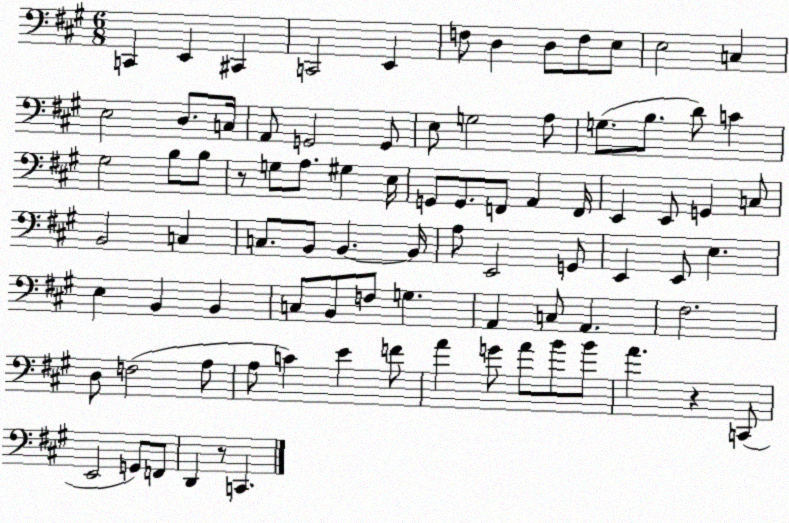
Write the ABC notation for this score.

X:1
T:
M:6/8
L:1/8
K:A clef=bass
=C,,2 E,,2 ^C,,2 | =C,,4 E,,2 | =F, D,2 D, =F, E, | E,4 =C,2 |
E,4 D,3/2 =C,/2 | A,, =G,,4 =G,, | E, =G,4 A, | (=G,3/2 B,3/2 D) =C2 |
G,4 B, B, | z =G, A,3/2 ^G,2 E,/2 | =G,, =G,,3/2 =F,, A,,2 =F,,/2 | E,,2 E,, =G,,2 =C, |
B,,4 =C,2 | =C,3/2 B,, B,,3- B,,/2 | A, E,,4 =G,, | E,,2 E,, E,3 |
E,2 B,,2 B,,2 | =C, B,, =F, =G,3 | A,,2 =C, A,,3 | F,6 |
D, (=F,4 A, | A, =C2) E2 =F | A2 =G A B B | A3 z2 (=C,, |
E,,4 =G,,) =F,, | D,,2 z =C,,3 |]